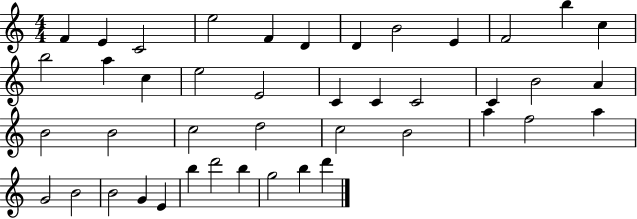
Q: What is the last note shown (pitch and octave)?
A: D6